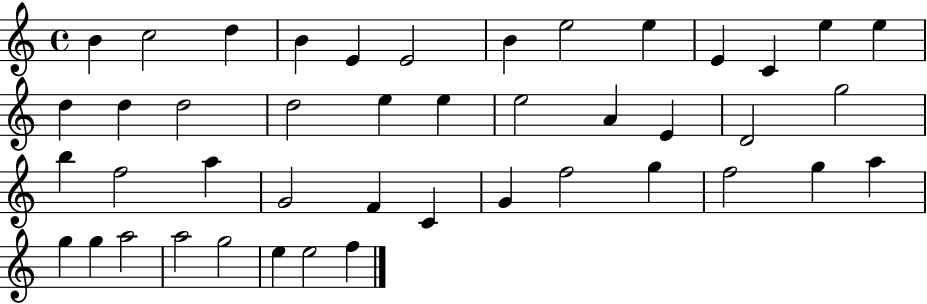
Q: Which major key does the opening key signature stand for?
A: C major